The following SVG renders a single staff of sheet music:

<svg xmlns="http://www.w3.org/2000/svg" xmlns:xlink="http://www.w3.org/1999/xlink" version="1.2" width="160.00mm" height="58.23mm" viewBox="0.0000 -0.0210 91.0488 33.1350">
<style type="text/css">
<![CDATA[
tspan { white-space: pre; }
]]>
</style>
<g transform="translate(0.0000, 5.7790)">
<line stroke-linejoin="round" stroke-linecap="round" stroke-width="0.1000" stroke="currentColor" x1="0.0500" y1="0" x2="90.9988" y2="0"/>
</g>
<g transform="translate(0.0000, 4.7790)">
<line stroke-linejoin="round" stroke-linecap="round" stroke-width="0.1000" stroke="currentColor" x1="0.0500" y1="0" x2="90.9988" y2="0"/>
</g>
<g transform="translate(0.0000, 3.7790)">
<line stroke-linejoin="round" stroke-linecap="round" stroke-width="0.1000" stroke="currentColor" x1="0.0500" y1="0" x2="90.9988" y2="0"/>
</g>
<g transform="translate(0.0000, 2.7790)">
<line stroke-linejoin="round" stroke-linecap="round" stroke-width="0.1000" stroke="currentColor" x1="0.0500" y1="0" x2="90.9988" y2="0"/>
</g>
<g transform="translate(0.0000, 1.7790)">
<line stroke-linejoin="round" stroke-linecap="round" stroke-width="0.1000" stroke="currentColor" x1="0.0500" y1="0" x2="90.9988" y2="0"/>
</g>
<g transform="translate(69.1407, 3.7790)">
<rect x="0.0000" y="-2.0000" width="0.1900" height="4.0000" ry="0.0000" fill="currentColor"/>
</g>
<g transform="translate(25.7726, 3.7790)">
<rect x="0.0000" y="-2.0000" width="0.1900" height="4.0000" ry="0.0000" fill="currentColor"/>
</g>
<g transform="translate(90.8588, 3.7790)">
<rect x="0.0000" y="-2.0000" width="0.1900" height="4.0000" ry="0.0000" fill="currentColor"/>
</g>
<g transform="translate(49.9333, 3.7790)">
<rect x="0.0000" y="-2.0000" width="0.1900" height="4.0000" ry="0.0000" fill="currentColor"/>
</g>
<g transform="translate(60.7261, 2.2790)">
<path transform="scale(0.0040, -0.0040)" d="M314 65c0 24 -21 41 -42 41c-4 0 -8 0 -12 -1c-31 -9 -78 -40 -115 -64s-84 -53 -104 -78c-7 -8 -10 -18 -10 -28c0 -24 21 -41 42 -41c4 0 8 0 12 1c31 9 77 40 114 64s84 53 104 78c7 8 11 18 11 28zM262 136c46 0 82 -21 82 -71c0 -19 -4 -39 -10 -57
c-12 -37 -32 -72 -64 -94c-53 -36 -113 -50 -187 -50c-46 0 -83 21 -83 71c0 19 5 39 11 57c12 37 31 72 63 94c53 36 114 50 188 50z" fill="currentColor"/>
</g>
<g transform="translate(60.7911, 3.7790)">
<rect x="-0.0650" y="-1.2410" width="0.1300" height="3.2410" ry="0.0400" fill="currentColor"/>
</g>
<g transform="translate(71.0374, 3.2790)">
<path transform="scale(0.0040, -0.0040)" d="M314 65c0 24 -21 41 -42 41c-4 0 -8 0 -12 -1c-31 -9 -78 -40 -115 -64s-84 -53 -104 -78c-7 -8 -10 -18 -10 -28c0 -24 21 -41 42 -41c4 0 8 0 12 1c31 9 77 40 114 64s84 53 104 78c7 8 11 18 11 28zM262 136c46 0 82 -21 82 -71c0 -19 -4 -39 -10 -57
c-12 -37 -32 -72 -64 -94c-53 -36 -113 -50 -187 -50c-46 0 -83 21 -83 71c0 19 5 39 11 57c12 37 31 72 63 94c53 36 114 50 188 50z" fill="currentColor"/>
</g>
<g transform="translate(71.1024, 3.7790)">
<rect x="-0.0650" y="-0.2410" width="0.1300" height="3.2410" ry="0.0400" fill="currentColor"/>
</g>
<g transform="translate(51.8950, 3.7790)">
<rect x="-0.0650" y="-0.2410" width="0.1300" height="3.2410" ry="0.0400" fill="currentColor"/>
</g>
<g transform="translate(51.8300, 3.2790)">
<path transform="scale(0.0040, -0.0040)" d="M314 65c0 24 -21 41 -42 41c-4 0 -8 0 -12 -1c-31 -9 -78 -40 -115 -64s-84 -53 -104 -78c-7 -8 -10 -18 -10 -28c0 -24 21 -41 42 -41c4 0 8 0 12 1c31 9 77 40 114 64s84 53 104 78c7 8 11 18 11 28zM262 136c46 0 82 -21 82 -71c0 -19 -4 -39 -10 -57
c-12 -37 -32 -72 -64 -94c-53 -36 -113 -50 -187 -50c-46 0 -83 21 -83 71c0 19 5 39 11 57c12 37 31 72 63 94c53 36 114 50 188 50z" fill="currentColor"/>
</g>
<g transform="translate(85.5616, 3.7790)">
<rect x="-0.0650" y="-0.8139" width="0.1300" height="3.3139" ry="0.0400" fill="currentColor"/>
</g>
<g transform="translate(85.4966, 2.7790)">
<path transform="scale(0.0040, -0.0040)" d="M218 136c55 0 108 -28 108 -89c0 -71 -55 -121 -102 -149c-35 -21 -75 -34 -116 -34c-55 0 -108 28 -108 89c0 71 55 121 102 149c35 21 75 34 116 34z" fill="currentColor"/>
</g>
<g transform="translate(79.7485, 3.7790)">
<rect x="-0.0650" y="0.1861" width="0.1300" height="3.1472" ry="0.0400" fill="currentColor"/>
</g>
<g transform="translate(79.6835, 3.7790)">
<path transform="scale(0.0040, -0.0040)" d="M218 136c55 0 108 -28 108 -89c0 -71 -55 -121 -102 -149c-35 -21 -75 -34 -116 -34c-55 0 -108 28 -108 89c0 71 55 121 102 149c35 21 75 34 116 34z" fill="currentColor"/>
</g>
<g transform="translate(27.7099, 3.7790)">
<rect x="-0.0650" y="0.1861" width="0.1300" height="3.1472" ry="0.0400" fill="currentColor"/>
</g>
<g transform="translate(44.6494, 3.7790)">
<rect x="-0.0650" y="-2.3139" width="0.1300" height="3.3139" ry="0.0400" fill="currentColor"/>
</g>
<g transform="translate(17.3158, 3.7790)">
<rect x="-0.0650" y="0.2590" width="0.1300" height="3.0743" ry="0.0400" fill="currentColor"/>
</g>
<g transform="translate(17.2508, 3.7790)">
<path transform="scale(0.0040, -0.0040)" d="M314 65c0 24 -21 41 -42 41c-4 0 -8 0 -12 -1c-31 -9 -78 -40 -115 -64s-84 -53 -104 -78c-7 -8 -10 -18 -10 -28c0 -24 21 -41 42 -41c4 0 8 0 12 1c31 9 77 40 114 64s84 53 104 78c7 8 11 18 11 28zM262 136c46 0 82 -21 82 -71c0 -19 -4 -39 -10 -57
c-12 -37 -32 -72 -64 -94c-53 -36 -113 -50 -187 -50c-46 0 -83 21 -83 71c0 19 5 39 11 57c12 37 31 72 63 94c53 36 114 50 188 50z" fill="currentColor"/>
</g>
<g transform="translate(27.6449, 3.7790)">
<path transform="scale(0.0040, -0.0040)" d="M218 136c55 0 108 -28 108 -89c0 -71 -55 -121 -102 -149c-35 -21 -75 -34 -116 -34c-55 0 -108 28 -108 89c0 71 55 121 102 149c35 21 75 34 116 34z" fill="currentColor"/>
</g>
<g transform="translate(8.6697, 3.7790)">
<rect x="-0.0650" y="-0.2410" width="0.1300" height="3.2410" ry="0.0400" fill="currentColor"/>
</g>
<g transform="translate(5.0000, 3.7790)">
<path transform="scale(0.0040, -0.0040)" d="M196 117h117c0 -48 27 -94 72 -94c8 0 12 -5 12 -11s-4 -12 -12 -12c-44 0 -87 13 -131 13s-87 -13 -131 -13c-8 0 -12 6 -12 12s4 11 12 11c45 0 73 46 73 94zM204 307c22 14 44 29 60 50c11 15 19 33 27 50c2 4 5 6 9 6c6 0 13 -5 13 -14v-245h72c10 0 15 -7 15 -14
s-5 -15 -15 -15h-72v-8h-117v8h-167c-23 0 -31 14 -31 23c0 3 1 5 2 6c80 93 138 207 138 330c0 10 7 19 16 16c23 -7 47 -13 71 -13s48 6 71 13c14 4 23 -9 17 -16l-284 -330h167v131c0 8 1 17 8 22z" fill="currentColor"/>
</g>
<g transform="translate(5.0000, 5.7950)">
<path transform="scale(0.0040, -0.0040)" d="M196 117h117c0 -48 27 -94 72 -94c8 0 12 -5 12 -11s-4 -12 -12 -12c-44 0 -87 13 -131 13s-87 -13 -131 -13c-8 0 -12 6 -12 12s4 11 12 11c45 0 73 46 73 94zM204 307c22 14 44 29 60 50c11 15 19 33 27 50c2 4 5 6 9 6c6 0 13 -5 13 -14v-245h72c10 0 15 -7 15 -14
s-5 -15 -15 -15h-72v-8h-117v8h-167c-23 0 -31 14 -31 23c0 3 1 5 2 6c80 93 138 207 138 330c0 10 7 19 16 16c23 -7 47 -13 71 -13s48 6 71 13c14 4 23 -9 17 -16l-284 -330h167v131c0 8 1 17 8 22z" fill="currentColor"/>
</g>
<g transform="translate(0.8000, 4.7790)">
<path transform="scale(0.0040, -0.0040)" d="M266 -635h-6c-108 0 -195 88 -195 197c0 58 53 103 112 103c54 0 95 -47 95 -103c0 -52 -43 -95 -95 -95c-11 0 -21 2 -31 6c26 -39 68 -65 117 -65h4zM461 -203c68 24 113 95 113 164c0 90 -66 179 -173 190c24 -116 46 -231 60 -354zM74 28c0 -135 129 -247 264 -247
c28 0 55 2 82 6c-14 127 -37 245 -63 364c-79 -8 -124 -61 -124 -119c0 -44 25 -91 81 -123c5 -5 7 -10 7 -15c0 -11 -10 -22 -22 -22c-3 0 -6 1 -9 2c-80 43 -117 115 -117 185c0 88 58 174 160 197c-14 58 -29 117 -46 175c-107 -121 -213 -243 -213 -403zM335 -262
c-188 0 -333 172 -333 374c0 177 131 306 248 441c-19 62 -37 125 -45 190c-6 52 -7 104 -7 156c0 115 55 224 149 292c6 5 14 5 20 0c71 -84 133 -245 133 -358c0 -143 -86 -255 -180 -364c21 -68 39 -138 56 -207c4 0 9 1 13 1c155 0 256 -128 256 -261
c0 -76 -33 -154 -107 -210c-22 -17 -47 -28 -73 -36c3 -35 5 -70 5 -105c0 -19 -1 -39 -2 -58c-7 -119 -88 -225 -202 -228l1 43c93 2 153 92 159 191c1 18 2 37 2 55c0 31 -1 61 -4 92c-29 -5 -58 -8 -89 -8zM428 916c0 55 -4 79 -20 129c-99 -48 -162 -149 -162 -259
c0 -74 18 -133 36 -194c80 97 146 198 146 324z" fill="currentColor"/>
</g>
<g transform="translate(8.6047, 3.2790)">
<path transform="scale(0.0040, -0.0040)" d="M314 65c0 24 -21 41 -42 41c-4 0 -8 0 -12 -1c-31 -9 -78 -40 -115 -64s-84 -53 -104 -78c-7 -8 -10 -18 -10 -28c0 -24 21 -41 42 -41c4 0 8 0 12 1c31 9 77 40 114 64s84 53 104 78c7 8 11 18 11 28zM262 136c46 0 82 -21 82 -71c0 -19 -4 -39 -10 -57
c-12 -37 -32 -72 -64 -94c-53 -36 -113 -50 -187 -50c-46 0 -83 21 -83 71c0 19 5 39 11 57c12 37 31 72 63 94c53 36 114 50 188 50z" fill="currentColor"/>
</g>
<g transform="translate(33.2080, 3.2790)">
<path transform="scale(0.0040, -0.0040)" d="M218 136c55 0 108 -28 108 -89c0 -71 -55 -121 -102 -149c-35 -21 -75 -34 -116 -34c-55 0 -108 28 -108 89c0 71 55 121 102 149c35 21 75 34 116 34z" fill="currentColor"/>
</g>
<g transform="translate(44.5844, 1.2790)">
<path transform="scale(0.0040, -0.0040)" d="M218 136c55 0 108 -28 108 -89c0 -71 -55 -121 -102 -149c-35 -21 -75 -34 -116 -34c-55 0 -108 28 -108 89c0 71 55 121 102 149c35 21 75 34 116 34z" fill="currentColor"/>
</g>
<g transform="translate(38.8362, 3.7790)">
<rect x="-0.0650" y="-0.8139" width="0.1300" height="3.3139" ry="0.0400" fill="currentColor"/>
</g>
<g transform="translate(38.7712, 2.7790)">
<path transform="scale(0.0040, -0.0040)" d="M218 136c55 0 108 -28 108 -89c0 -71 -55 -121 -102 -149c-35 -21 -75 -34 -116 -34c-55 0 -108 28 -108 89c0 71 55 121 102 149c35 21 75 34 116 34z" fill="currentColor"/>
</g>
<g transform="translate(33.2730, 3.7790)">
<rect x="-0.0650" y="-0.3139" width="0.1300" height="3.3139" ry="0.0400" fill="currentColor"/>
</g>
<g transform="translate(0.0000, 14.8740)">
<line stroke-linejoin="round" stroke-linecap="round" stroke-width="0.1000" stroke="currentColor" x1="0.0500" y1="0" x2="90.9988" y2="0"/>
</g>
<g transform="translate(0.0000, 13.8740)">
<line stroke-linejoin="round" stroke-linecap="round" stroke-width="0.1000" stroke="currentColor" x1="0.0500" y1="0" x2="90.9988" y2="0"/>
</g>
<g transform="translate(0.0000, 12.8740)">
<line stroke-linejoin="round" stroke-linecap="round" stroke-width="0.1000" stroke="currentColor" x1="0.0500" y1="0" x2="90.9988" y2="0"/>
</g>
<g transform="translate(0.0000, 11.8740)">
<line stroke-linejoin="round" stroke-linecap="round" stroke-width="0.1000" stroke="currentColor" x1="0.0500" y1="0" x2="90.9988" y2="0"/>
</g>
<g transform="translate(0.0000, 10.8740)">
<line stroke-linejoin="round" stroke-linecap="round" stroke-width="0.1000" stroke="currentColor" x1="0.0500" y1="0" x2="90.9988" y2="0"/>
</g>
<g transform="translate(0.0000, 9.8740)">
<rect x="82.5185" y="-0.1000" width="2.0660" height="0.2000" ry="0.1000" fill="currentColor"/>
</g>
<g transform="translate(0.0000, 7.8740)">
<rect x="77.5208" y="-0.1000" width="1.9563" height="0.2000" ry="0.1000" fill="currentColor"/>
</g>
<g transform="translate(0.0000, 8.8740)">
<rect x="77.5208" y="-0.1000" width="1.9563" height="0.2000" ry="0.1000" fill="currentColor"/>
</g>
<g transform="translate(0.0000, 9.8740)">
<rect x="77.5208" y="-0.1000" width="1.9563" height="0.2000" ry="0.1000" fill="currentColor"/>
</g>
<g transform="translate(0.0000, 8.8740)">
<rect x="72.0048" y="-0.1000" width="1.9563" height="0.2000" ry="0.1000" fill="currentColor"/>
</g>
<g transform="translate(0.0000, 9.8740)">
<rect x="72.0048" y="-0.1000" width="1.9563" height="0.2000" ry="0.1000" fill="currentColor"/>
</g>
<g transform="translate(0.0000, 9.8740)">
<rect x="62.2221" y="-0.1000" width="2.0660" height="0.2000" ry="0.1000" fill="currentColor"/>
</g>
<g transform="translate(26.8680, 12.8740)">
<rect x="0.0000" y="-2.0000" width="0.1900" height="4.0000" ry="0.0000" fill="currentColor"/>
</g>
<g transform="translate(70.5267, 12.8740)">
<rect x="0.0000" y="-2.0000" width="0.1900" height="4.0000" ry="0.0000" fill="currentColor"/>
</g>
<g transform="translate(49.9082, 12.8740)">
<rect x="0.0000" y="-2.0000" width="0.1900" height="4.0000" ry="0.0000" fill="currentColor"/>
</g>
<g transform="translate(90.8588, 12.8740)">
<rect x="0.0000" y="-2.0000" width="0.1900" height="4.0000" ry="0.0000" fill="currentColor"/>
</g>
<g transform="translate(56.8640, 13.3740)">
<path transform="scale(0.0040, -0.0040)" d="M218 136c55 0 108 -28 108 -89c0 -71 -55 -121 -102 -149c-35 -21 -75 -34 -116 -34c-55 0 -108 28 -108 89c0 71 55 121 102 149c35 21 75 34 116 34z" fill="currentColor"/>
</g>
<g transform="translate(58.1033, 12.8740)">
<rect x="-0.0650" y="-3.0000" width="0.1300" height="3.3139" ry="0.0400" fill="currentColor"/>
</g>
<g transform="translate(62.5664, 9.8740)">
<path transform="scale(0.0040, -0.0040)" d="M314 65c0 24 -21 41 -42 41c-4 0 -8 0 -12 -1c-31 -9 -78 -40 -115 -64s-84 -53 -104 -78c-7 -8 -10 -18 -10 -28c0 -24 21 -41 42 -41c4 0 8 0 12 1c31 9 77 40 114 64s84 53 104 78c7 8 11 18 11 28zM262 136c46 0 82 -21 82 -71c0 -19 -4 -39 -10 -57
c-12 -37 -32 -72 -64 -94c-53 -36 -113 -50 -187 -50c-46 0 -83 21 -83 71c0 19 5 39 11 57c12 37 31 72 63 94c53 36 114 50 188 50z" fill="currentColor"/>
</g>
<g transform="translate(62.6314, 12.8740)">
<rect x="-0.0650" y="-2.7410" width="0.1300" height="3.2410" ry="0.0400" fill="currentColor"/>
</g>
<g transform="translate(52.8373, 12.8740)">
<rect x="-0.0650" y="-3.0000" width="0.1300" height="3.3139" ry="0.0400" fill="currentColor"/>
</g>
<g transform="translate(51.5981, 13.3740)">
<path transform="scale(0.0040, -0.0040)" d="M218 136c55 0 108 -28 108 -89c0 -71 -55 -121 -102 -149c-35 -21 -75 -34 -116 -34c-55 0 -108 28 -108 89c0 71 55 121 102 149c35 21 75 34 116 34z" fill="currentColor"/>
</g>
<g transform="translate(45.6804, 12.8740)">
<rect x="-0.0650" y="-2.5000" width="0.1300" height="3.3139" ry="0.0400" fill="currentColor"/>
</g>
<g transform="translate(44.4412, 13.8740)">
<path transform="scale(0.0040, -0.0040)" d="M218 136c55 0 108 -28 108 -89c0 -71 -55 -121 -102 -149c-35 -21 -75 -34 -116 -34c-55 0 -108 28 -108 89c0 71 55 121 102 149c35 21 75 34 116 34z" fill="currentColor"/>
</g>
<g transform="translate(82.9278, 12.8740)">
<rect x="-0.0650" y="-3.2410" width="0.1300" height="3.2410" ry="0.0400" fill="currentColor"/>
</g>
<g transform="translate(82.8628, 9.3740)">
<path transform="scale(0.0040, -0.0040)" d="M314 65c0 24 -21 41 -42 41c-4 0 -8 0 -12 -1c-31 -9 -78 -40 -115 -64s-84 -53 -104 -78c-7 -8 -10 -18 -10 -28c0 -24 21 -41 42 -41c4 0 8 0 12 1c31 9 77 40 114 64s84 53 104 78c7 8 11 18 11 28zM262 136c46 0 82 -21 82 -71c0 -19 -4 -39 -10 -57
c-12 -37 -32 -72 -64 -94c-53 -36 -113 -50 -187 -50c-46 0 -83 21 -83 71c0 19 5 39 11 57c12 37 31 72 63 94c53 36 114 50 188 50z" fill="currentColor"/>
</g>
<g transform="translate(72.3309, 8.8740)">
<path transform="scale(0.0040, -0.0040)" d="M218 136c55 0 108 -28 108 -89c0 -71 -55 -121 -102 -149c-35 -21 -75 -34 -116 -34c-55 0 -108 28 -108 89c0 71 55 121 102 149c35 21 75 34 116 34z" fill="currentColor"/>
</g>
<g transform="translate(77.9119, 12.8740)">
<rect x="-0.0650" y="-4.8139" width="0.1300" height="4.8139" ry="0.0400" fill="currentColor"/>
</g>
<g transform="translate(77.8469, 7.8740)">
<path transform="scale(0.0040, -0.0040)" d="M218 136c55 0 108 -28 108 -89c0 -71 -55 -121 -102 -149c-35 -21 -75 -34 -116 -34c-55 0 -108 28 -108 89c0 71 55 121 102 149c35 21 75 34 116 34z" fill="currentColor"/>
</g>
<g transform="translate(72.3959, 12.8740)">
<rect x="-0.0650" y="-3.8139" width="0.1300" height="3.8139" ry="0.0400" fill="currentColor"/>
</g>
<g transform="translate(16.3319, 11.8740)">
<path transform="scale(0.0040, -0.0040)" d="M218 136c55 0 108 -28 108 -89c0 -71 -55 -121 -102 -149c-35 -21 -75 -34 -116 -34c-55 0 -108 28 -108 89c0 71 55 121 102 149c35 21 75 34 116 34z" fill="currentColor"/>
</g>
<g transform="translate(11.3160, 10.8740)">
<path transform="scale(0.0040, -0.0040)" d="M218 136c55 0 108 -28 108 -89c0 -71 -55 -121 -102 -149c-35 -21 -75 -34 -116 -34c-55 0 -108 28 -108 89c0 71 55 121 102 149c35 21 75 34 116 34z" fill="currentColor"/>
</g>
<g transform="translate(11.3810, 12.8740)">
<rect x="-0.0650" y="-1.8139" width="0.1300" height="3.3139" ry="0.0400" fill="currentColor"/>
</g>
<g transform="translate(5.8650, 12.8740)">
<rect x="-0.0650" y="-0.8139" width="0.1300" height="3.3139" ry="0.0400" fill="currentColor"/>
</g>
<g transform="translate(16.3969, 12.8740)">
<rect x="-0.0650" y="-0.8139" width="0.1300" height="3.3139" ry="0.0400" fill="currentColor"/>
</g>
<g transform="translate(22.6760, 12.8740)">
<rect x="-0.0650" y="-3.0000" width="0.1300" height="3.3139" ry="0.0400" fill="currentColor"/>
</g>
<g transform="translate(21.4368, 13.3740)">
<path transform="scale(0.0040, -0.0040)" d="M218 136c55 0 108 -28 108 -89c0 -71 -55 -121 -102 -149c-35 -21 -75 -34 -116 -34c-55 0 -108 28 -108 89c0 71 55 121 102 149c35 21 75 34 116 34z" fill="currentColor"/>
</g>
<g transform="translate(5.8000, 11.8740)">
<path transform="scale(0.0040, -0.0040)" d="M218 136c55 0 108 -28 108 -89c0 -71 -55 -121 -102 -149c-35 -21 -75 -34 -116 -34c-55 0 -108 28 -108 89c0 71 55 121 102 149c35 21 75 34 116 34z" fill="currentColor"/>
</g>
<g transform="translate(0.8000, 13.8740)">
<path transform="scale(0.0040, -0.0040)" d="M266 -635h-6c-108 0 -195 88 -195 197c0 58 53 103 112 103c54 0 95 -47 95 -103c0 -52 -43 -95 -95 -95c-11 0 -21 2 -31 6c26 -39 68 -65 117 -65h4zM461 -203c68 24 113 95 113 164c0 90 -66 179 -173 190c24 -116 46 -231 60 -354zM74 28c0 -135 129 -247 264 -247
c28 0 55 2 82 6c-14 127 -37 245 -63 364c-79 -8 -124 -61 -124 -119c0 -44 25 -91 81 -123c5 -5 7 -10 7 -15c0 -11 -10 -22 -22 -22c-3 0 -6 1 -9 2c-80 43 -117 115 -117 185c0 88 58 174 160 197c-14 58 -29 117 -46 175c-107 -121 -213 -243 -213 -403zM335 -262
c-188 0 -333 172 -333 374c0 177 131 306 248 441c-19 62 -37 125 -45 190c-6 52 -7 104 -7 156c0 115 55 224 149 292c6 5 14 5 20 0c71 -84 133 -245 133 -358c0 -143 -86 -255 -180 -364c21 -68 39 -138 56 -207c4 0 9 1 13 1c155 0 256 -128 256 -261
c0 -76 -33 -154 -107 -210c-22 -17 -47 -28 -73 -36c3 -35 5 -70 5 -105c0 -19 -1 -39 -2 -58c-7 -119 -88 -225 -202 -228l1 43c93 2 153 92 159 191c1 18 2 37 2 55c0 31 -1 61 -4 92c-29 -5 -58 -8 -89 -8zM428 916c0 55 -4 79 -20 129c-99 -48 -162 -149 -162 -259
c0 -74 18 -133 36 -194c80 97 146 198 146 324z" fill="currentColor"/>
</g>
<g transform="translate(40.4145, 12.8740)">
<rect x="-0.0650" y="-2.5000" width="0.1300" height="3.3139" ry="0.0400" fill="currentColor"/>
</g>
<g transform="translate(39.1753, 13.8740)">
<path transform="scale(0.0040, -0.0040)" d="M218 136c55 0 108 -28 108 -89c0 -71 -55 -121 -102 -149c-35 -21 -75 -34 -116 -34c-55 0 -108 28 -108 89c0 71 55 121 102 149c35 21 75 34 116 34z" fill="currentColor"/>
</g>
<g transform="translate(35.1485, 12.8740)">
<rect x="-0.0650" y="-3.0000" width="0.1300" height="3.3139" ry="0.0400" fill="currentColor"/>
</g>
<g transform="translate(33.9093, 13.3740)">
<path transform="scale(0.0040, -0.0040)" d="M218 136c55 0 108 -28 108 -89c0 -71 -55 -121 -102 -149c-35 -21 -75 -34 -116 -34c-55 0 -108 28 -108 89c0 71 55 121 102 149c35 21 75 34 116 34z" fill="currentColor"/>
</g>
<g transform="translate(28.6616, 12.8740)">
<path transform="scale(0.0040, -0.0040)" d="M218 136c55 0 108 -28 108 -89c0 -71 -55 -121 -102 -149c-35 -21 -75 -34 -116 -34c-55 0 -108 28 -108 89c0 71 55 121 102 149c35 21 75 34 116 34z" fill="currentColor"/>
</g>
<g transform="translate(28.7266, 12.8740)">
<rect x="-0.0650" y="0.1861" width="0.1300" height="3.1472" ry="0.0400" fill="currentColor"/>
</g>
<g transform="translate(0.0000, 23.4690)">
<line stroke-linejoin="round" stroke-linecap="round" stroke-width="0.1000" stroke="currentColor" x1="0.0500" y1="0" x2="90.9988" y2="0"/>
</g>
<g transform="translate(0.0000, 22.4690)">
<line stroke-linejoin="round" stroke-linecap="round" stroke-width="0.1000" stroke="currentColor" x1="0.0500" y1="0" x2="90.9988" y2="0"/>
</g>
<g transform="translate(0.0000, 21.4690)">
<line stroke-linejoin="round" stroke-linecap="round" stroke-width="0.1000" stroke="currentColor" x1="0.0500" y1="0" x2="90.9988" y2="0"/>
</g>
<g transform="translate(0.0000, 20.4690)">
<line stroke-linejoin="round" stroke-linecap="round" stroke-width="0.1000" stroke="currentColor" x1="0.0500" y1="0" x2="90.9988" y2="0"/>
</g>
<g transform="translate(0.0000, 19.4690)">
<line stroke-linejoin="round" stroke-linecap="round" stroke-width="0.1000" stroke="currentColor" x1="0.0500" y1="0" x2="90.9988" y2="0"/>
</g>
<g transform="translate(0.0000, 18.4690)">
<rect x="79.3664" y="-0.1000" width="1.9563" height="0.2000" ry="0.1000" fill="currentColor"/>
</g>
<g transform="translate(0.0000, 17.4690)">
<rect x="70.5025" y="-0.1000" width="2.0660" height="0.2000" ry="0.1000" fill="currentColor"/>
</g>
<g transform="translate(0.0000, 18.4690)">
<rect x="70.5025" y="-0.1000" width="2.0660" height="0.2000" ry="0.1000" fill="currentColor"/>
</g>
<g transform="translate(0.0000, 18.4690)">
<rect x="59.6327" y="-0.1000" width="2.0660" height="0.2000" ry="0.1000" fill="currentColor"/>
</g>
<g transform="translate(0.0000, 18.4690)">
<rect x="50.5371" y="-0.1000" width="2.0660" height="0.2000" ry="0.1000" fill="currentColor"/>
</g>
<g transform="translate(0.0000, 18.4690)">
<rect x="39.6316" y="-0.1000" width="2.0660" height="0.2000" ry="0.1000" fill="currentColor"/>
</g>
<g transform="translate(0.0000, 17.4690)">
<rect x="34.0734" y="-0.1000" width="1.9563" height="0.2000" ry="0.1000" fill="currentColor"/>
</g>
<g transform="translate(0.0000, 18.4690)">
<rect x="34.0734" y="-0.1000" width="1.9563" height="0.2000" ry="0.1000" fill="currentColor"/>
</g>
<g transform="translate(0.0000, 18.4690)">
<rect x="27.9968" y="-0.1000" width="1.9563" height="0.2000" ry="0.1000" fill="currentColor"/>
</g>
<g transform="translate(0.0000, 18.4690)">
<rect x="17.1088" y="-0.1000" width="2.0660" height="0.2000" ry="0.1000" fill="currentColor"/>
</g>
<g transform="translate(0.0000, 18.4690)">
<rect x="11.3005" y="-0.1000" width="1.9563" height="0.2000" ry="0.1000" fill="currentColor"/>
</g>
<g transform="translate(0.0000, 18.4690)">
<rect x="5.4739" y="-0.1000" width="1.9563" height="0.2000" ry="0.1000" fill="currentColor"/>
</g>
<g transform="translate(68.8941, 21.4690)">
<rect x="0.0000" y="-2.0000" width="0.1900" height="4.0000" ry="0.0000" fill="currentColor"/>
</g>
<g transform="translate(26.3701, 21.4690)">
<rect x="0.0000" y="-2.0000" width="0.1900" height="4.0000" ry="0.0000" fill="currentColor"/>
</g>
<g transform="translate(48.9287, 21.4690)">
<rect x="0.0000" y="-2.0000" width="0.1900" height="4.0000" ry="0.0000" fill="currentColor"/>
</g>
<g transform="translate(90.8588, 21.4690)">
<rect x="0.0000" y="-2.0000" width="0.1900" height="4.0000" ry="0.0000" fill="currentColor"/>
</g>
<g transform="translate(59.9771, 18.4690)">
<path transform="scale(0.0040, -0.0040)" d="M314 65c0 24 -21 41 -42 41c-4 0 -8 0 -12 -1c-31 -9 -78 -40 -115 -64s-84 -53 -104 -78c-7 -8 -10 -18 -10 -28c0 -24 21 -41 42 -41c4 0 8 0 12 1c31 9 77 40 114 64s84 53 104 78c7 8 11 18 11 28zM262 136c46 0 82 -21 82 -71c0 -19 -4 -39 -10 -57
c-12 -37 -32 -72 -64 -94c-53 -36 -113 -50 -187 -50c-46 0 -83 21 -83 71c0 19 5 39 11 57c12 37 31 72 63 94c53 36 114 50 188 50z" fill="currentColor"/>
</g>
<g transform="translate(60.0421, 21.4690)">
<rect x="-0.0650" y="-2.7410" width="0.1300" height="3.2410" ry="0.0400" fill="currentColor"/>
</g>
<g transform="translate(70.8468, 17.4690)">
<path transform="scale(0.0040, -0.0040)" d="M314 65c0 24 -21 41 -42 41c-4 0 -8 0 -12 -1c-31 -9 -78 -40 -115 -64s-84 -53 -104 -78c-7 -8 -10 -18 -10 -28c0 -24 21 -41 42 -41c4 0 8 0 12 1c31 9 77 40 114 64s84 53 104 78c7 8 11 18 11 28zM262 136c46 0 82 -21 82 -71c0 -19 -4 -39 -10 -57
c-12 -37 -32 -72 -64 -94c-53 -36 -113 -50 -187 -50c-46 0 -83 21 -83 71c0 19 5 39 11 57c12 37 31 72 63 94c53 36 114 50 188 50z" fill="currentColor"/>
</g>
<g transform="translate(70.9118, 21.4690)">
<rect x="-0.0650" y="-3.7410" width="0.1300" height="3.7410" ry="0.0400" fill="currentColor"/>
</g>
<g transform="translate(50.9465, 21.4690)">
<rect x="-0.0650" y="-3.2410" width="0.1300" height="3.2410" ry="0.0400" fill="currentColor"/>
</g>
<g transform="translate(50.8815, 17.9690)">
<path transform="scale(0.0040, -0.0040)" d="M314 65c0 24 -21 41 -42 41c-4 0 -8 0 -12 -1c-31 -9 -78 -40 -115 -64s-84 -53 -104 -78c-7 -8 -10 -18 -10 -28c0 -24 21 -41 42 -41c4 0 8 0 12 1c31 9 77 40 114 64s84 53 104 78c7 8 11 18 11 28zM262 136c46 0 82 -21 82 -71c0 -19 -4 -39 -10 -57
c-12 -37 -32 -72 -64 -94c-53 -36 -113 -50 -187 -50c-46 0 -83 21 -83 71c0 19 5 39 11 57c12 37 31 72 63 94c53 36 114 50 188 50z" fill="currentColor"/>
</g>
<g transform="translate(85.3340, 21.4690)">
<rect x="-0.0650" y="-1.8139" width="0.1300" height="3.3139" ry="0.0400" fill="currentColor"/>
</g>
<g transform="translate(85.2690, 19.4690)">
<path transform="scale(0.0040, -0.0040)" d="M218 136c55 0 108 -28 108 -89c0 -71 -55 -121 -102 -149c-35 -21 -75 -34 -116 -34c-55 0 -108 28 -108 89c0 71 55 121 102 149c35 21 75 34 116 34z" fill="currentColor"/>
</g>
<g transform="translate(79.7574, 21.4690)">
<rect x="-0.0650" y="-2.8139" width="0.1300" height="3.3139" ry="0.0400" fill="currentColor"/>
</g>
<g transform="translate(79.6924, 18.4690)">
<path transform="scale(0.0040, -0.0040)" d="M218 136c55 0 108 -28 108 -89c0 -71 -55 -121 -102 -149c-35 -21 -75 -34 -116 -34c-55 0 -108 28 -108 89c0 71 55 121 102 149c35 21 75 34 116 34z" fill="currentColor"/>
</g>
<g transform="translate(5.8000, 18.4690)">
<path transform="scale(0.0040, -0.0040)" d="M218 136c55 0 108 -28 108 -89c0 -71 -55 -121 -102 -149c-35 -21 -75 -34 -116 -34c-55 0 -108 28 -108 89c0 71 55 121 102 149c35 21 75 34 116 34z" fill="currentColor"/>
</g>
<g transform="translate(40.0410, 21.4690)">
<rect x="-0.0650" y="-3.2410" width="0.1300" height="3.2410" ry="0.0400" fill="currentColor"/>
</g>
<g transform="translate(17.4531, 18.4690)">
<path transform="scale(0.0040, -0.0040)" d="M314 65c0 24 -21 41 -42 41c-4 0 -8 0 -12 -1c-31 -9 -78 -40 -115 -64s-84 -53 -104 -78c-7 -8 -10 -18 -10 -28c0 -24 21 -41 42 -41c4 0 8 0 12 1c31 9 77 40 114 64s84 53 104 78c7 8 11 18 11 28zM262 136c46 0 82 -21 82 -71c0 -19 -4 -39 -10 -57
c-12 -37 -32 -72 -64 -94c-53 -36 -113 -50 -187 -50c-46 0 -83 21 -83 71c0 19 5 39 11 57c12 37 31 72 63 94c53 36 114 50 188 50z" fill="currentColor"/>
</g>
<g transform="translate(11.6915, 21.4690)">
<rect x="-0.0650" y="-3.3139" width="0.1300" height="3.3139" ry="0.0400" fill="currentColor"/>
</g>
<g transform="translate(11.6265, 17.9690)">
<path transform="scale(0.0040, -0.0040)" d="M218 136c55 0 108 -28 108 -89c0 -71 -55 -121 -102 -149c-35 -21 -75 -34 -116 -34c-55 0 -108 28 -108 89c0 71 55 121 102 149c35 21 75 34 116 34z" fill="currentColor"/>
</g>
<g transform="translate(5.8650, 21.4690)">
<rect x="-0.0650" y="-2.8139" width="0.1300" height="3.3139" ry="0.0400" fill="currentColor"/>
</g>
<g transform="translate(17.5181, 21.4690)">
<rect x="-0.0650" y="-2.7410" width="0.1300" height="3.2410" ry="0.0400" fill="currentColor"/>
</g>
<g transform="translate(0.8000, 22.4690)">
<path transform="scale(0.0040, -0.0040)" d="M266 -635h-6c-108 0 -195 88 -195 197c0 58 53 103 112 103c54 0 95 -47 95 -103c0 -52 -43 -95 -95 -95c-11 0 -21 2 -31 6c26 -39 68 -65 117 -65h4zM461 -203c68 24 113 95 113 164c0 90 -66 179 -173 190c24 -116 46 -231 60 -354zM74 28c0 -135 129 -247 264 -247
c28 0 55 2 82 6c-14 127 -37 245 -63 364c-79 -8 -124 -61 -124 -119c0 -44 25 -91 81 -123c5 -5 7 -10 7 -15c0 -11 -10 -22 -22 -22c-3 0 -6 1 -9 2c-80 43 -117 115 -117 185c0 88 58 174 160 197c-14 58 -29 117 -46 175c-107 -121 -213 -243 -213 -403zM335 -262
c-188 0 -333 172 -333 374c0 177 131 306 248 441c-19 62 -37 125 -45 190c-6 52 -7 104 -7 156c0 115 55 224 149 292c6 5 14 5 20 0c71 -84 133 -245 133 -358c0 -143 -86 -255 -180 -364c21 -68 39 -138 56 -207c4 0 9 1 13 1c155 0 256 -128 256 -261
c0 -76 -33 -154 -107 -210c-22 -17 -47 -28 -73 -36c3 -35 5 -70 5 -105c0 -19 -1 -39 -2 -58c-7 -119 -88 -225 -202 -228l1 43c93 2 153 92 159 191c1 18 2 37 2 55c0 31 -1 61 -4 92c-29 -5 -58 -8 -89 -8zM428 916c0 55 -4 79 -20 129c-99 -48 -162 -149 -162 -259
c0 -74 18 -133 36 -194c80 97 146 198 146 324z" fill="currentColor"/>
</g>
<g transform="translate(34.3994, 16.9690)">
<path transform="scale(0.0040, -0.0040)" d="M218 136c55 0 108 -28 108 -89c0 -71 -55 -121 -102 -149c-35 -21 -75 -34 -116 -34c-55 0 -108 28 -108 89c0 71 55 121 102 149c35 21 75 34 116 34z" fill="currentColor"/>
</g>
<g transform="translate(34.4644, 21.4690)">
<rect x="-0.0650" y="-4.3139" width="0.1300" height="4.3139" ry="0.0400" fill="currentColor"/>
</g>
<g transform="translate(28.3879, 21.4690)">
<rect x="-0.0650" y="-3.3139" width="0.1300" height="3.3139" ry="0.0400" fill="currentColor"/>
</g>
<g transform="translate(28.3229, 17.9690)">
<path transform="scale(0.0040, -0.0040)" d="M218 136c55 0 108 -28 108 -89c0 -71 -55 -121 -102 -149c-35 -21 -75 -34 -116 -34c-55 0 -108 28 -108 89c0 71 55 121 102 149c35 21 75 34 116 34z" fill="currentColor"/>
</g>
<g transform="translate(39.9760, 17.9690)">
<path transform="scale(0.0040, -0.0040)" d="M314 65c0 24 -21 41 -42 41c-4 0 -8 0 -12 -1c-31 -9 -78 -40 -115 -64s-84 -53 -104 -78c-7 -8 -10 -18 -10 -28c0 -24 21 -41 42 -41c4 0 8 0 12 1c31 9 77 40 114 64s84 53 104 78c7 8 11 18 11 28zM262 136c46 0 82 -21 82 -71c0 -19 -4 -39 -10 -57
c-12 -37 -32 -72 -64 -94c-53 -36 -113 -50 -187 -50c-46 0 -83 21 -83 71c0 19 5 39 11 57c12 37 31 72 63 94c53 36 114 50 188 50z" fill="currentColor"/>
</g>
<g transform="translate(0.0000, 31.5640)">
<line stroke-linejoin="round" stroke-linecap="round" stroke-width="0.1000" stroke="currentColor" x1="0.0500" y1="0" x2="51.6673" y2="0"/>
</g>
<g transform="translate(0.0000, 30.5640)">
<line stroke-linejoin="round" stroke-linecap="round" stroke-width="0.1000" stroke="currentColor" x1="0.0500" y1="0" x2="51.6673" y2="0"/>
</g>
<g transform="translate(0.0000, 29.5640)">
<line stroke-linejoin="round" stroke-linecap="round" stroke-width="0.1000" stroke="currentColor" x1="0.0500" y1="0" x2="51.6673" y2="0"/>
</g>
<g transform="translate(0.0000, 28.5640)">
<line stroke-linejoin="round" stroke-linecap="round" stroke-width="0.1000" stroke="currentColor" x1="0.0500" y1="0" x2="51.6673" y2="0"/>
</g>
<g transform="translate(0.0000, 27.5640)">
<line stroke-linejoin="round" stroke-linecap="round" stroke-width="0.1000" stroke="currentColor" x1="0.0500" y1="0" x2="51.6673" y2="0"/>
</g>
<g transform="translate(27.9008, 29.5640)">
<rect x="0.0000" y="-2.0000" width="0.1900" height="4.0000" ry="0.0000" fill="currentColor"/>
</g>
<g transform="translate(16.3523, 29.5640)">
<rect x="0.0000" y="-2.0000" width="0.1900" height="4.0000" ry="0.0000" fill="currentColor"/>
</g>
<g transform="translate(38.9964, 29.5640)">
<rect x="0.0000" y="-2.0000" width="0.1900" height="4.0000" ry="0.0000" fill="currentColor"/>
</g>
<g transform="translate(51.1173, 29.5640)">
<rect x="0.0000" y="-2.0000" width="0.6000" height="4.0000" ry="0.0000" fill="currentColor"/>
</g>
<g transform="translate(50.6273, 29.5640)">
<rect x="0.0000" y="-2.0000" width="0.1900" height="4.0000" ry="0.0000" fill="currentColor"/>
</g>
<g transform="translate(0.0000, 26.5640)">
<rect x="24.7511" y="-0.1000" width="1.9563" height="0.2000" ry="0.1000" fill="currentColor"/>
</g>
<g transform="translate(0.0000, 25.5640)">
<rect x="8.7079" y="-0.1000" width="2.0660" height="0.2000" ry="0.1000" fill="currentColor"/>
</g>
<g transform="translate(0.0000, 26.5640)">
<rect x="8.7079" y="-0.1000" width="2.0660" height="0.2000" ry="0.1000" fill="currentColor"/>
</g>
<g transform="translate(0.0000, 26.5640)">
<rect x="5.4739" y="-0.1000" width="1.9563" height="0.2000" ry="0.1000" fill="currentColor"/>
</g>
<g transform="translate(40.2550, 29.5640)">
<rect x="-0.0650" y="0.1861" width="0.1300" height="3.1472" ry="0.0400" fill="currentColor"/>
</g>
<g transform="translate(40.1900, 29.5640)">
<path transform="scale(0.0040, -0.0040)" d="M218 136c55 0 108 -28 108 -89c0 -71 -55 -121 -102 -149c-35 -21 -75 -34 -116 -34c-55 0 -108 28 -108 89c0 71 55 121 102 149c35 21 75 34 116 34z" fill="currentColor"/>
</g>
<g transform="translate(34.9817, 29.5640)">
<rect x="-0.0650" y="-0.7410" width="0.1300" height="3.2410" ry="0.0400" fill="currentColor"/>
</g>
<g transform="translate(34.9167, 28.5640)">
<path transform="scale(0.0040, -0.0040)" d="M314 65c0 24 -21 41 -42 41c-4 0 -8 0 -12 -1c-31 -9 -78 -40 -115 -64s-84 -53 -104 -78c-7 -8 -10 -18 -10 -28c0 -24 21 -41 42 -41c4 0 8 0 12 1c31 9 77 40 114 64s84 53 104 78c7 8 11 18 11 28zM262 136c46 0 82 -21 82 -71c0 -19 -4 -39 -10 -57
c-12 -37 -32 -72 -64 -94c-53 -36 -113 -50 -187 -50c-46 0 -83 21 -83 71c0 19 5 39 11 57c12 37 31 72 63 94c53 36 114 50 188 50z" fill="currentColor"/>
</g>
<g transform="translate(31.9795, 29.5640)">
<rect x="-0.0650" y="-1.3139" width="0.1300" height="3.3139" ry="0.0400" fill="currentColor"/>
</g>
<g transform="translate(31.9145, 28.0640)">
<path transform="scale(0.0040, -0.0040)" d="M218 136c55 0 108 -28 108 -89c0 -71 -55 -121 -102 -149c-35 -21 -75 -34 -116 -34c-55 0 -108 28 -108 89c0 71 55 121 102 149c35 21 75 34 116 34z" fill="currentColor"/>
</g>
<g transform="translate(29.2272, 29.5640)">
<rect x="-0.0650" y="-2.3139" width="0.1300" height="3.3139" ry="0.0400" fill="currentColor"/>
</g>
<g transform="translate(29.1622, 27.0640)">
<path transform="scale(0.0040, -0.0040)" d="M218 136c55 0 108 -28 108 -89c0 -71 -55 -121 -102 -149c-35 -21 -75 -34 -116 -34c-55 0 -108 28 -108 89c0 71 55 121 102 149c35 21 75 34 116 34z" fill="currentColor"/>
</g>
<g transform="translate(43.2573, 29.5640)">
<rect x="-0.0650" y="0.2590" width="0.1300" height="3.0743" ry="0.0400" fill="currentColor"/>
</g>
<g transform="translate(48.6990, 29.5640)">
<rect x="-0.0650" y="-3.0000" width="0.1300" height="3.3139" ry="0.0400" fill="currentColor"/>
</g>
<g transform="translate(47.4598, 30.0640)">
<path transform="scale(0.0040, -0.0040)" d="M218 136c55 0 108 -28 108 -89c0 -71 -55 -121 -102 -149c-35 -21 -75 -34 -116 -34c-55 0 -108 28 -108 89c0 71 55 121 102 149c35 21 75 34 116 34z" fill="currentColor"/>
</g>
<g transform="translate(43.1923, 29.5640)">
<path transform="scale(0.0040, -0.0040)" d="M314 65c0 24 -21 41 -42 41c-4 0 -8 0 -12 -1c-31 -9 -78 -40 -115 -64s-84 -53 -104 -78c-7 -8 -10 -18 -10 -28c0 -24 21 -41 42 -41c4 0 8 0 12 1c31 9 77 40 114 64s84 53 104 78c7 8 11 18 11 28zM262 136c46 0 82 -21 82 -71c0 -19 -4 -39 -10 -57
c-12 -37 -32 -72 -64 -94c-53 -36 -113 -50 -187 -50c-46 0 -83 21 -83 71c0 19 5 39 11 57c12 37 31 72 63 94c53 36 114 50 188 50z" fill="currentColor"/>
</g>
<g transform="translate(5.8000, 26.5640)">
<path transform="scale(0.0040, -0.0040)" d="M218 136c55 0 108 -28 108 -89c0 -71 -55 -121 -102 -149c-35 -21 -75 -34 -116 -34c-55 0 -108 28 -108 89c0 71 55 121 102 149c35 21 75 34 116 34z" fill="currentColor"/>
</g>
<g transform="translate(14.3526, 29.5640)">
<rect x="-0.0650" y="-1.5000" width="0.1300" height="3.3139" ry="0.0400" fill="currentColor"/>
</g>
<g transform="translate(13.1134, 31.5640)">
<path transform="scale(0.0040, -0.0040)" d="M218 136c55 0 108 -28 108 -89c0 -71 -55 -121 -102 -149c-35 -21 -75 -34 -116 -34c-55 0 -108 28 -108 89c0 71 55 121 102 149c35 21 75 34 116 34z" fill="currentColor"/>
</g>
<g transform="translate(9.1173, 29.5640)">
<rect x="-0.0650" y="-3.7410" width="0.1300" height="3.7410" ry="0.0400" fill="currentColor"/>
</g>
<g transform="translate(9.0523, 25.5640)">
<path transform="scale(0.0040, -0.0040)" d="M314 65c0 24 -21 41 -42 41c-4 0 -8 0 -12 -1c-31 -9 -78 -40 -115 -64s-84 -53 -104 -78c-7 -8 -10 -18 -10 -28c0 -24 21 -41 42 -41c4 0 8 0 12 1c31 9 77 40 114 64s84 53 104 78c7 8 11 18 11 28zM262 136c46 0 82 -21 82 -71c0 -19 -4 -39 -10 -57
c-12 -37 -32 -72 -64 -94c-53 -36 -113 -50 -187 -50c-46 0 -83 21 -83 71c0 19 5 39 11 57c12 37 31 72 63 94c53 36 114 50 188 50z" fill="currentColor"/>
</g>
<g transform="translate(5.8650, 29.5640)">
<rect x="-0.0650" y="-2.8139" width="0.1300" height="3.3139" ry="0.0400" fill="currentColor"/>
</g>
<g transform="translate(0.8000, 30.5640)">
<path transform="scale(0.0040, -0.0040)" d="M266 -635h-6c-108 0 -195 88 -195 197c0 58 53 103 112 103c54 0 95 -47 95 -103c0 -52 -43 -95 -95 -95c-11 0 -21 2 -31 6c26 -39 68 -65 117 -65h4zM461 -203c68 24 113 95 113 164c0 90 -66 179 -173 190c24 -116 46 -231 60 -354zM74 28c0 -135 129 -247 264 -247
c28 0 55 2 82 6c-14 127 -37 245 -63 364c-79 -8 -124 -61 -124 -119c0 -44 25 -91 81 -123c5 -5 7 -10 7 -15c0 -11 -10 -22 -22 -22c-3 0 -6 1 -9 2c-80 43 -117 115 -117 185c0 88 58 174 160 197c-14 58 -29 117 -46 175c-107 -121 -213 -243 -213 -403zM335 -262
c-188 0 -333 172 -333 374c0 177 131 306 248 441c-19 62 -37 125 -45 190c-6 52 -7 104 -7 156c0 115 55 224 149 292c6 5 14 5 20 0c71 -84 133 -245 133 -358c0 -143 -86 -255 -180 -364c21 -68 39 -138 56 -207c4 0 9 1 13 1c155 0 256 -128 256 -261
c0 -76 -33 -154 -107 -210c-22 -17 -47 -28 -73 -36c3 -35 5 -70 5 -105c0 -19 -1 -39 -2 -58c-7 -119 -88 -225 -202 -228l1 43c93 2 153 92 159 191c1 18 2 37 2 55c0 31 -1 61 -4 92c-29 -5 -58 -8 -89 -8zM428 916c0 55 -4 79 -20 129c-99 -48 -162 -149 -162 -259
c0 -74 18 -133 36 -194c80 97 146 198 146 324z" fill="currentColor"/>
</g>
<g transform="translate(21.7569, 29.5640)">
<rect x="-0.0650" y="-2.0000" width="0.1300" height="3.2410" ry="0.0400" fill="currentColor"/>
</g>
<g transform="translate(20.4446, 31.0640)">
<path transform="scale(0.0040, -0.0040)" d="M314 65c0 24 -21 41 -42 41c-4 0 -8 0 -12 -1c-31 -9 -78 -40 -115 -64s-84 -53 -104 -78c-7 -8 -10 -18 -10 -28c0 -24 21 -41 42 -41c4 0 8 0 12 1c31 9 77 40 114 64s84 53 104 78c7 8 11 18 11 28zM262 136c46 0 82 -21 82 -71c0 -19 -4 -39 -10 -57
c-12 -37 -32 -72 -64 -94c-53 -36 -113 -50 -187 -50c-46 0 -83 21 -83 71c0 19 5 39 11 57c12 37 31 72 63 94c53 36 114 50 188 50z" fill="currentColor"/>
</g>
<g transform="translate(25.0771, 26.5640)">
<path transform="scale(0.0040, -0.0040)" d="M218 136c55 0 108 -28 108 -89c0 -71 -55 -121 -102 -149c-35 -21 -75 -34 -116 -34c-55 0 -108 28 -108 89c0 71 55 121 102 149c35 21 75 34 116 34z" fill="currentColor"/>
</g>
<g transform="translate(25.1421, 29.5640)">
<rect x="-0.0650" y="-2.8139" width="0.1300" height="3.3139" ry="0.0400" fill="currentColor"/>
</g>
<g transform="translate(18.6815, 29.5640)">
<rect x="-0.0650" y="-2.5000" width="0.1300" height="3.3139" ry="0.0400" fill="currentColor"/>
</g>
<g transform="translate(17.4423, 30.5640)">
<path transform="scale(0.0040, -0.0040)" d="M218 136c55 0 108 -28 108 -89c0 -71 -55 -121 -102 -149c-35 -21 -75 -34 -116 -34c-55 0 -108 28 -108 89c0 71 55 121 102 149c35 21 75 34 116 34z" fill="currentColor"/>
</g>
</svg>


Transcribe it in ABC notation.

X:1
T:
M:4/4
L:1/8
K:C
c4 B4 | B2 c2 d2 g2 | c4 e4 | c4 B2 d2 |
d2 f2 d2 A2 | B2 A2 G2 G2 | A2 A2 a4 | c'2 e'2 b4 |
a2 b2 a4 | b2 d'2 b4 | b4 a4 | c'4 a2 f2 |
a2 c'4 E2 | G2 F4 a2 | g2 e2 d4 | B2 B4 A2 |]